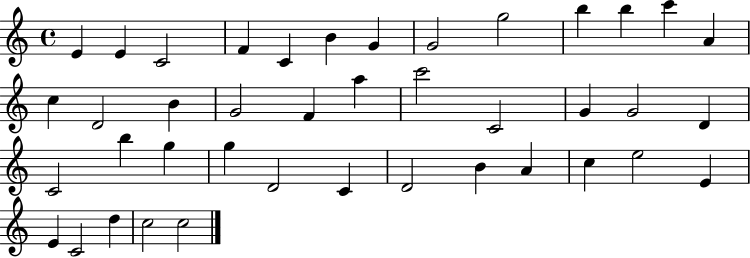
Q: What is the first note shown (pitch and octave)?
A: E4